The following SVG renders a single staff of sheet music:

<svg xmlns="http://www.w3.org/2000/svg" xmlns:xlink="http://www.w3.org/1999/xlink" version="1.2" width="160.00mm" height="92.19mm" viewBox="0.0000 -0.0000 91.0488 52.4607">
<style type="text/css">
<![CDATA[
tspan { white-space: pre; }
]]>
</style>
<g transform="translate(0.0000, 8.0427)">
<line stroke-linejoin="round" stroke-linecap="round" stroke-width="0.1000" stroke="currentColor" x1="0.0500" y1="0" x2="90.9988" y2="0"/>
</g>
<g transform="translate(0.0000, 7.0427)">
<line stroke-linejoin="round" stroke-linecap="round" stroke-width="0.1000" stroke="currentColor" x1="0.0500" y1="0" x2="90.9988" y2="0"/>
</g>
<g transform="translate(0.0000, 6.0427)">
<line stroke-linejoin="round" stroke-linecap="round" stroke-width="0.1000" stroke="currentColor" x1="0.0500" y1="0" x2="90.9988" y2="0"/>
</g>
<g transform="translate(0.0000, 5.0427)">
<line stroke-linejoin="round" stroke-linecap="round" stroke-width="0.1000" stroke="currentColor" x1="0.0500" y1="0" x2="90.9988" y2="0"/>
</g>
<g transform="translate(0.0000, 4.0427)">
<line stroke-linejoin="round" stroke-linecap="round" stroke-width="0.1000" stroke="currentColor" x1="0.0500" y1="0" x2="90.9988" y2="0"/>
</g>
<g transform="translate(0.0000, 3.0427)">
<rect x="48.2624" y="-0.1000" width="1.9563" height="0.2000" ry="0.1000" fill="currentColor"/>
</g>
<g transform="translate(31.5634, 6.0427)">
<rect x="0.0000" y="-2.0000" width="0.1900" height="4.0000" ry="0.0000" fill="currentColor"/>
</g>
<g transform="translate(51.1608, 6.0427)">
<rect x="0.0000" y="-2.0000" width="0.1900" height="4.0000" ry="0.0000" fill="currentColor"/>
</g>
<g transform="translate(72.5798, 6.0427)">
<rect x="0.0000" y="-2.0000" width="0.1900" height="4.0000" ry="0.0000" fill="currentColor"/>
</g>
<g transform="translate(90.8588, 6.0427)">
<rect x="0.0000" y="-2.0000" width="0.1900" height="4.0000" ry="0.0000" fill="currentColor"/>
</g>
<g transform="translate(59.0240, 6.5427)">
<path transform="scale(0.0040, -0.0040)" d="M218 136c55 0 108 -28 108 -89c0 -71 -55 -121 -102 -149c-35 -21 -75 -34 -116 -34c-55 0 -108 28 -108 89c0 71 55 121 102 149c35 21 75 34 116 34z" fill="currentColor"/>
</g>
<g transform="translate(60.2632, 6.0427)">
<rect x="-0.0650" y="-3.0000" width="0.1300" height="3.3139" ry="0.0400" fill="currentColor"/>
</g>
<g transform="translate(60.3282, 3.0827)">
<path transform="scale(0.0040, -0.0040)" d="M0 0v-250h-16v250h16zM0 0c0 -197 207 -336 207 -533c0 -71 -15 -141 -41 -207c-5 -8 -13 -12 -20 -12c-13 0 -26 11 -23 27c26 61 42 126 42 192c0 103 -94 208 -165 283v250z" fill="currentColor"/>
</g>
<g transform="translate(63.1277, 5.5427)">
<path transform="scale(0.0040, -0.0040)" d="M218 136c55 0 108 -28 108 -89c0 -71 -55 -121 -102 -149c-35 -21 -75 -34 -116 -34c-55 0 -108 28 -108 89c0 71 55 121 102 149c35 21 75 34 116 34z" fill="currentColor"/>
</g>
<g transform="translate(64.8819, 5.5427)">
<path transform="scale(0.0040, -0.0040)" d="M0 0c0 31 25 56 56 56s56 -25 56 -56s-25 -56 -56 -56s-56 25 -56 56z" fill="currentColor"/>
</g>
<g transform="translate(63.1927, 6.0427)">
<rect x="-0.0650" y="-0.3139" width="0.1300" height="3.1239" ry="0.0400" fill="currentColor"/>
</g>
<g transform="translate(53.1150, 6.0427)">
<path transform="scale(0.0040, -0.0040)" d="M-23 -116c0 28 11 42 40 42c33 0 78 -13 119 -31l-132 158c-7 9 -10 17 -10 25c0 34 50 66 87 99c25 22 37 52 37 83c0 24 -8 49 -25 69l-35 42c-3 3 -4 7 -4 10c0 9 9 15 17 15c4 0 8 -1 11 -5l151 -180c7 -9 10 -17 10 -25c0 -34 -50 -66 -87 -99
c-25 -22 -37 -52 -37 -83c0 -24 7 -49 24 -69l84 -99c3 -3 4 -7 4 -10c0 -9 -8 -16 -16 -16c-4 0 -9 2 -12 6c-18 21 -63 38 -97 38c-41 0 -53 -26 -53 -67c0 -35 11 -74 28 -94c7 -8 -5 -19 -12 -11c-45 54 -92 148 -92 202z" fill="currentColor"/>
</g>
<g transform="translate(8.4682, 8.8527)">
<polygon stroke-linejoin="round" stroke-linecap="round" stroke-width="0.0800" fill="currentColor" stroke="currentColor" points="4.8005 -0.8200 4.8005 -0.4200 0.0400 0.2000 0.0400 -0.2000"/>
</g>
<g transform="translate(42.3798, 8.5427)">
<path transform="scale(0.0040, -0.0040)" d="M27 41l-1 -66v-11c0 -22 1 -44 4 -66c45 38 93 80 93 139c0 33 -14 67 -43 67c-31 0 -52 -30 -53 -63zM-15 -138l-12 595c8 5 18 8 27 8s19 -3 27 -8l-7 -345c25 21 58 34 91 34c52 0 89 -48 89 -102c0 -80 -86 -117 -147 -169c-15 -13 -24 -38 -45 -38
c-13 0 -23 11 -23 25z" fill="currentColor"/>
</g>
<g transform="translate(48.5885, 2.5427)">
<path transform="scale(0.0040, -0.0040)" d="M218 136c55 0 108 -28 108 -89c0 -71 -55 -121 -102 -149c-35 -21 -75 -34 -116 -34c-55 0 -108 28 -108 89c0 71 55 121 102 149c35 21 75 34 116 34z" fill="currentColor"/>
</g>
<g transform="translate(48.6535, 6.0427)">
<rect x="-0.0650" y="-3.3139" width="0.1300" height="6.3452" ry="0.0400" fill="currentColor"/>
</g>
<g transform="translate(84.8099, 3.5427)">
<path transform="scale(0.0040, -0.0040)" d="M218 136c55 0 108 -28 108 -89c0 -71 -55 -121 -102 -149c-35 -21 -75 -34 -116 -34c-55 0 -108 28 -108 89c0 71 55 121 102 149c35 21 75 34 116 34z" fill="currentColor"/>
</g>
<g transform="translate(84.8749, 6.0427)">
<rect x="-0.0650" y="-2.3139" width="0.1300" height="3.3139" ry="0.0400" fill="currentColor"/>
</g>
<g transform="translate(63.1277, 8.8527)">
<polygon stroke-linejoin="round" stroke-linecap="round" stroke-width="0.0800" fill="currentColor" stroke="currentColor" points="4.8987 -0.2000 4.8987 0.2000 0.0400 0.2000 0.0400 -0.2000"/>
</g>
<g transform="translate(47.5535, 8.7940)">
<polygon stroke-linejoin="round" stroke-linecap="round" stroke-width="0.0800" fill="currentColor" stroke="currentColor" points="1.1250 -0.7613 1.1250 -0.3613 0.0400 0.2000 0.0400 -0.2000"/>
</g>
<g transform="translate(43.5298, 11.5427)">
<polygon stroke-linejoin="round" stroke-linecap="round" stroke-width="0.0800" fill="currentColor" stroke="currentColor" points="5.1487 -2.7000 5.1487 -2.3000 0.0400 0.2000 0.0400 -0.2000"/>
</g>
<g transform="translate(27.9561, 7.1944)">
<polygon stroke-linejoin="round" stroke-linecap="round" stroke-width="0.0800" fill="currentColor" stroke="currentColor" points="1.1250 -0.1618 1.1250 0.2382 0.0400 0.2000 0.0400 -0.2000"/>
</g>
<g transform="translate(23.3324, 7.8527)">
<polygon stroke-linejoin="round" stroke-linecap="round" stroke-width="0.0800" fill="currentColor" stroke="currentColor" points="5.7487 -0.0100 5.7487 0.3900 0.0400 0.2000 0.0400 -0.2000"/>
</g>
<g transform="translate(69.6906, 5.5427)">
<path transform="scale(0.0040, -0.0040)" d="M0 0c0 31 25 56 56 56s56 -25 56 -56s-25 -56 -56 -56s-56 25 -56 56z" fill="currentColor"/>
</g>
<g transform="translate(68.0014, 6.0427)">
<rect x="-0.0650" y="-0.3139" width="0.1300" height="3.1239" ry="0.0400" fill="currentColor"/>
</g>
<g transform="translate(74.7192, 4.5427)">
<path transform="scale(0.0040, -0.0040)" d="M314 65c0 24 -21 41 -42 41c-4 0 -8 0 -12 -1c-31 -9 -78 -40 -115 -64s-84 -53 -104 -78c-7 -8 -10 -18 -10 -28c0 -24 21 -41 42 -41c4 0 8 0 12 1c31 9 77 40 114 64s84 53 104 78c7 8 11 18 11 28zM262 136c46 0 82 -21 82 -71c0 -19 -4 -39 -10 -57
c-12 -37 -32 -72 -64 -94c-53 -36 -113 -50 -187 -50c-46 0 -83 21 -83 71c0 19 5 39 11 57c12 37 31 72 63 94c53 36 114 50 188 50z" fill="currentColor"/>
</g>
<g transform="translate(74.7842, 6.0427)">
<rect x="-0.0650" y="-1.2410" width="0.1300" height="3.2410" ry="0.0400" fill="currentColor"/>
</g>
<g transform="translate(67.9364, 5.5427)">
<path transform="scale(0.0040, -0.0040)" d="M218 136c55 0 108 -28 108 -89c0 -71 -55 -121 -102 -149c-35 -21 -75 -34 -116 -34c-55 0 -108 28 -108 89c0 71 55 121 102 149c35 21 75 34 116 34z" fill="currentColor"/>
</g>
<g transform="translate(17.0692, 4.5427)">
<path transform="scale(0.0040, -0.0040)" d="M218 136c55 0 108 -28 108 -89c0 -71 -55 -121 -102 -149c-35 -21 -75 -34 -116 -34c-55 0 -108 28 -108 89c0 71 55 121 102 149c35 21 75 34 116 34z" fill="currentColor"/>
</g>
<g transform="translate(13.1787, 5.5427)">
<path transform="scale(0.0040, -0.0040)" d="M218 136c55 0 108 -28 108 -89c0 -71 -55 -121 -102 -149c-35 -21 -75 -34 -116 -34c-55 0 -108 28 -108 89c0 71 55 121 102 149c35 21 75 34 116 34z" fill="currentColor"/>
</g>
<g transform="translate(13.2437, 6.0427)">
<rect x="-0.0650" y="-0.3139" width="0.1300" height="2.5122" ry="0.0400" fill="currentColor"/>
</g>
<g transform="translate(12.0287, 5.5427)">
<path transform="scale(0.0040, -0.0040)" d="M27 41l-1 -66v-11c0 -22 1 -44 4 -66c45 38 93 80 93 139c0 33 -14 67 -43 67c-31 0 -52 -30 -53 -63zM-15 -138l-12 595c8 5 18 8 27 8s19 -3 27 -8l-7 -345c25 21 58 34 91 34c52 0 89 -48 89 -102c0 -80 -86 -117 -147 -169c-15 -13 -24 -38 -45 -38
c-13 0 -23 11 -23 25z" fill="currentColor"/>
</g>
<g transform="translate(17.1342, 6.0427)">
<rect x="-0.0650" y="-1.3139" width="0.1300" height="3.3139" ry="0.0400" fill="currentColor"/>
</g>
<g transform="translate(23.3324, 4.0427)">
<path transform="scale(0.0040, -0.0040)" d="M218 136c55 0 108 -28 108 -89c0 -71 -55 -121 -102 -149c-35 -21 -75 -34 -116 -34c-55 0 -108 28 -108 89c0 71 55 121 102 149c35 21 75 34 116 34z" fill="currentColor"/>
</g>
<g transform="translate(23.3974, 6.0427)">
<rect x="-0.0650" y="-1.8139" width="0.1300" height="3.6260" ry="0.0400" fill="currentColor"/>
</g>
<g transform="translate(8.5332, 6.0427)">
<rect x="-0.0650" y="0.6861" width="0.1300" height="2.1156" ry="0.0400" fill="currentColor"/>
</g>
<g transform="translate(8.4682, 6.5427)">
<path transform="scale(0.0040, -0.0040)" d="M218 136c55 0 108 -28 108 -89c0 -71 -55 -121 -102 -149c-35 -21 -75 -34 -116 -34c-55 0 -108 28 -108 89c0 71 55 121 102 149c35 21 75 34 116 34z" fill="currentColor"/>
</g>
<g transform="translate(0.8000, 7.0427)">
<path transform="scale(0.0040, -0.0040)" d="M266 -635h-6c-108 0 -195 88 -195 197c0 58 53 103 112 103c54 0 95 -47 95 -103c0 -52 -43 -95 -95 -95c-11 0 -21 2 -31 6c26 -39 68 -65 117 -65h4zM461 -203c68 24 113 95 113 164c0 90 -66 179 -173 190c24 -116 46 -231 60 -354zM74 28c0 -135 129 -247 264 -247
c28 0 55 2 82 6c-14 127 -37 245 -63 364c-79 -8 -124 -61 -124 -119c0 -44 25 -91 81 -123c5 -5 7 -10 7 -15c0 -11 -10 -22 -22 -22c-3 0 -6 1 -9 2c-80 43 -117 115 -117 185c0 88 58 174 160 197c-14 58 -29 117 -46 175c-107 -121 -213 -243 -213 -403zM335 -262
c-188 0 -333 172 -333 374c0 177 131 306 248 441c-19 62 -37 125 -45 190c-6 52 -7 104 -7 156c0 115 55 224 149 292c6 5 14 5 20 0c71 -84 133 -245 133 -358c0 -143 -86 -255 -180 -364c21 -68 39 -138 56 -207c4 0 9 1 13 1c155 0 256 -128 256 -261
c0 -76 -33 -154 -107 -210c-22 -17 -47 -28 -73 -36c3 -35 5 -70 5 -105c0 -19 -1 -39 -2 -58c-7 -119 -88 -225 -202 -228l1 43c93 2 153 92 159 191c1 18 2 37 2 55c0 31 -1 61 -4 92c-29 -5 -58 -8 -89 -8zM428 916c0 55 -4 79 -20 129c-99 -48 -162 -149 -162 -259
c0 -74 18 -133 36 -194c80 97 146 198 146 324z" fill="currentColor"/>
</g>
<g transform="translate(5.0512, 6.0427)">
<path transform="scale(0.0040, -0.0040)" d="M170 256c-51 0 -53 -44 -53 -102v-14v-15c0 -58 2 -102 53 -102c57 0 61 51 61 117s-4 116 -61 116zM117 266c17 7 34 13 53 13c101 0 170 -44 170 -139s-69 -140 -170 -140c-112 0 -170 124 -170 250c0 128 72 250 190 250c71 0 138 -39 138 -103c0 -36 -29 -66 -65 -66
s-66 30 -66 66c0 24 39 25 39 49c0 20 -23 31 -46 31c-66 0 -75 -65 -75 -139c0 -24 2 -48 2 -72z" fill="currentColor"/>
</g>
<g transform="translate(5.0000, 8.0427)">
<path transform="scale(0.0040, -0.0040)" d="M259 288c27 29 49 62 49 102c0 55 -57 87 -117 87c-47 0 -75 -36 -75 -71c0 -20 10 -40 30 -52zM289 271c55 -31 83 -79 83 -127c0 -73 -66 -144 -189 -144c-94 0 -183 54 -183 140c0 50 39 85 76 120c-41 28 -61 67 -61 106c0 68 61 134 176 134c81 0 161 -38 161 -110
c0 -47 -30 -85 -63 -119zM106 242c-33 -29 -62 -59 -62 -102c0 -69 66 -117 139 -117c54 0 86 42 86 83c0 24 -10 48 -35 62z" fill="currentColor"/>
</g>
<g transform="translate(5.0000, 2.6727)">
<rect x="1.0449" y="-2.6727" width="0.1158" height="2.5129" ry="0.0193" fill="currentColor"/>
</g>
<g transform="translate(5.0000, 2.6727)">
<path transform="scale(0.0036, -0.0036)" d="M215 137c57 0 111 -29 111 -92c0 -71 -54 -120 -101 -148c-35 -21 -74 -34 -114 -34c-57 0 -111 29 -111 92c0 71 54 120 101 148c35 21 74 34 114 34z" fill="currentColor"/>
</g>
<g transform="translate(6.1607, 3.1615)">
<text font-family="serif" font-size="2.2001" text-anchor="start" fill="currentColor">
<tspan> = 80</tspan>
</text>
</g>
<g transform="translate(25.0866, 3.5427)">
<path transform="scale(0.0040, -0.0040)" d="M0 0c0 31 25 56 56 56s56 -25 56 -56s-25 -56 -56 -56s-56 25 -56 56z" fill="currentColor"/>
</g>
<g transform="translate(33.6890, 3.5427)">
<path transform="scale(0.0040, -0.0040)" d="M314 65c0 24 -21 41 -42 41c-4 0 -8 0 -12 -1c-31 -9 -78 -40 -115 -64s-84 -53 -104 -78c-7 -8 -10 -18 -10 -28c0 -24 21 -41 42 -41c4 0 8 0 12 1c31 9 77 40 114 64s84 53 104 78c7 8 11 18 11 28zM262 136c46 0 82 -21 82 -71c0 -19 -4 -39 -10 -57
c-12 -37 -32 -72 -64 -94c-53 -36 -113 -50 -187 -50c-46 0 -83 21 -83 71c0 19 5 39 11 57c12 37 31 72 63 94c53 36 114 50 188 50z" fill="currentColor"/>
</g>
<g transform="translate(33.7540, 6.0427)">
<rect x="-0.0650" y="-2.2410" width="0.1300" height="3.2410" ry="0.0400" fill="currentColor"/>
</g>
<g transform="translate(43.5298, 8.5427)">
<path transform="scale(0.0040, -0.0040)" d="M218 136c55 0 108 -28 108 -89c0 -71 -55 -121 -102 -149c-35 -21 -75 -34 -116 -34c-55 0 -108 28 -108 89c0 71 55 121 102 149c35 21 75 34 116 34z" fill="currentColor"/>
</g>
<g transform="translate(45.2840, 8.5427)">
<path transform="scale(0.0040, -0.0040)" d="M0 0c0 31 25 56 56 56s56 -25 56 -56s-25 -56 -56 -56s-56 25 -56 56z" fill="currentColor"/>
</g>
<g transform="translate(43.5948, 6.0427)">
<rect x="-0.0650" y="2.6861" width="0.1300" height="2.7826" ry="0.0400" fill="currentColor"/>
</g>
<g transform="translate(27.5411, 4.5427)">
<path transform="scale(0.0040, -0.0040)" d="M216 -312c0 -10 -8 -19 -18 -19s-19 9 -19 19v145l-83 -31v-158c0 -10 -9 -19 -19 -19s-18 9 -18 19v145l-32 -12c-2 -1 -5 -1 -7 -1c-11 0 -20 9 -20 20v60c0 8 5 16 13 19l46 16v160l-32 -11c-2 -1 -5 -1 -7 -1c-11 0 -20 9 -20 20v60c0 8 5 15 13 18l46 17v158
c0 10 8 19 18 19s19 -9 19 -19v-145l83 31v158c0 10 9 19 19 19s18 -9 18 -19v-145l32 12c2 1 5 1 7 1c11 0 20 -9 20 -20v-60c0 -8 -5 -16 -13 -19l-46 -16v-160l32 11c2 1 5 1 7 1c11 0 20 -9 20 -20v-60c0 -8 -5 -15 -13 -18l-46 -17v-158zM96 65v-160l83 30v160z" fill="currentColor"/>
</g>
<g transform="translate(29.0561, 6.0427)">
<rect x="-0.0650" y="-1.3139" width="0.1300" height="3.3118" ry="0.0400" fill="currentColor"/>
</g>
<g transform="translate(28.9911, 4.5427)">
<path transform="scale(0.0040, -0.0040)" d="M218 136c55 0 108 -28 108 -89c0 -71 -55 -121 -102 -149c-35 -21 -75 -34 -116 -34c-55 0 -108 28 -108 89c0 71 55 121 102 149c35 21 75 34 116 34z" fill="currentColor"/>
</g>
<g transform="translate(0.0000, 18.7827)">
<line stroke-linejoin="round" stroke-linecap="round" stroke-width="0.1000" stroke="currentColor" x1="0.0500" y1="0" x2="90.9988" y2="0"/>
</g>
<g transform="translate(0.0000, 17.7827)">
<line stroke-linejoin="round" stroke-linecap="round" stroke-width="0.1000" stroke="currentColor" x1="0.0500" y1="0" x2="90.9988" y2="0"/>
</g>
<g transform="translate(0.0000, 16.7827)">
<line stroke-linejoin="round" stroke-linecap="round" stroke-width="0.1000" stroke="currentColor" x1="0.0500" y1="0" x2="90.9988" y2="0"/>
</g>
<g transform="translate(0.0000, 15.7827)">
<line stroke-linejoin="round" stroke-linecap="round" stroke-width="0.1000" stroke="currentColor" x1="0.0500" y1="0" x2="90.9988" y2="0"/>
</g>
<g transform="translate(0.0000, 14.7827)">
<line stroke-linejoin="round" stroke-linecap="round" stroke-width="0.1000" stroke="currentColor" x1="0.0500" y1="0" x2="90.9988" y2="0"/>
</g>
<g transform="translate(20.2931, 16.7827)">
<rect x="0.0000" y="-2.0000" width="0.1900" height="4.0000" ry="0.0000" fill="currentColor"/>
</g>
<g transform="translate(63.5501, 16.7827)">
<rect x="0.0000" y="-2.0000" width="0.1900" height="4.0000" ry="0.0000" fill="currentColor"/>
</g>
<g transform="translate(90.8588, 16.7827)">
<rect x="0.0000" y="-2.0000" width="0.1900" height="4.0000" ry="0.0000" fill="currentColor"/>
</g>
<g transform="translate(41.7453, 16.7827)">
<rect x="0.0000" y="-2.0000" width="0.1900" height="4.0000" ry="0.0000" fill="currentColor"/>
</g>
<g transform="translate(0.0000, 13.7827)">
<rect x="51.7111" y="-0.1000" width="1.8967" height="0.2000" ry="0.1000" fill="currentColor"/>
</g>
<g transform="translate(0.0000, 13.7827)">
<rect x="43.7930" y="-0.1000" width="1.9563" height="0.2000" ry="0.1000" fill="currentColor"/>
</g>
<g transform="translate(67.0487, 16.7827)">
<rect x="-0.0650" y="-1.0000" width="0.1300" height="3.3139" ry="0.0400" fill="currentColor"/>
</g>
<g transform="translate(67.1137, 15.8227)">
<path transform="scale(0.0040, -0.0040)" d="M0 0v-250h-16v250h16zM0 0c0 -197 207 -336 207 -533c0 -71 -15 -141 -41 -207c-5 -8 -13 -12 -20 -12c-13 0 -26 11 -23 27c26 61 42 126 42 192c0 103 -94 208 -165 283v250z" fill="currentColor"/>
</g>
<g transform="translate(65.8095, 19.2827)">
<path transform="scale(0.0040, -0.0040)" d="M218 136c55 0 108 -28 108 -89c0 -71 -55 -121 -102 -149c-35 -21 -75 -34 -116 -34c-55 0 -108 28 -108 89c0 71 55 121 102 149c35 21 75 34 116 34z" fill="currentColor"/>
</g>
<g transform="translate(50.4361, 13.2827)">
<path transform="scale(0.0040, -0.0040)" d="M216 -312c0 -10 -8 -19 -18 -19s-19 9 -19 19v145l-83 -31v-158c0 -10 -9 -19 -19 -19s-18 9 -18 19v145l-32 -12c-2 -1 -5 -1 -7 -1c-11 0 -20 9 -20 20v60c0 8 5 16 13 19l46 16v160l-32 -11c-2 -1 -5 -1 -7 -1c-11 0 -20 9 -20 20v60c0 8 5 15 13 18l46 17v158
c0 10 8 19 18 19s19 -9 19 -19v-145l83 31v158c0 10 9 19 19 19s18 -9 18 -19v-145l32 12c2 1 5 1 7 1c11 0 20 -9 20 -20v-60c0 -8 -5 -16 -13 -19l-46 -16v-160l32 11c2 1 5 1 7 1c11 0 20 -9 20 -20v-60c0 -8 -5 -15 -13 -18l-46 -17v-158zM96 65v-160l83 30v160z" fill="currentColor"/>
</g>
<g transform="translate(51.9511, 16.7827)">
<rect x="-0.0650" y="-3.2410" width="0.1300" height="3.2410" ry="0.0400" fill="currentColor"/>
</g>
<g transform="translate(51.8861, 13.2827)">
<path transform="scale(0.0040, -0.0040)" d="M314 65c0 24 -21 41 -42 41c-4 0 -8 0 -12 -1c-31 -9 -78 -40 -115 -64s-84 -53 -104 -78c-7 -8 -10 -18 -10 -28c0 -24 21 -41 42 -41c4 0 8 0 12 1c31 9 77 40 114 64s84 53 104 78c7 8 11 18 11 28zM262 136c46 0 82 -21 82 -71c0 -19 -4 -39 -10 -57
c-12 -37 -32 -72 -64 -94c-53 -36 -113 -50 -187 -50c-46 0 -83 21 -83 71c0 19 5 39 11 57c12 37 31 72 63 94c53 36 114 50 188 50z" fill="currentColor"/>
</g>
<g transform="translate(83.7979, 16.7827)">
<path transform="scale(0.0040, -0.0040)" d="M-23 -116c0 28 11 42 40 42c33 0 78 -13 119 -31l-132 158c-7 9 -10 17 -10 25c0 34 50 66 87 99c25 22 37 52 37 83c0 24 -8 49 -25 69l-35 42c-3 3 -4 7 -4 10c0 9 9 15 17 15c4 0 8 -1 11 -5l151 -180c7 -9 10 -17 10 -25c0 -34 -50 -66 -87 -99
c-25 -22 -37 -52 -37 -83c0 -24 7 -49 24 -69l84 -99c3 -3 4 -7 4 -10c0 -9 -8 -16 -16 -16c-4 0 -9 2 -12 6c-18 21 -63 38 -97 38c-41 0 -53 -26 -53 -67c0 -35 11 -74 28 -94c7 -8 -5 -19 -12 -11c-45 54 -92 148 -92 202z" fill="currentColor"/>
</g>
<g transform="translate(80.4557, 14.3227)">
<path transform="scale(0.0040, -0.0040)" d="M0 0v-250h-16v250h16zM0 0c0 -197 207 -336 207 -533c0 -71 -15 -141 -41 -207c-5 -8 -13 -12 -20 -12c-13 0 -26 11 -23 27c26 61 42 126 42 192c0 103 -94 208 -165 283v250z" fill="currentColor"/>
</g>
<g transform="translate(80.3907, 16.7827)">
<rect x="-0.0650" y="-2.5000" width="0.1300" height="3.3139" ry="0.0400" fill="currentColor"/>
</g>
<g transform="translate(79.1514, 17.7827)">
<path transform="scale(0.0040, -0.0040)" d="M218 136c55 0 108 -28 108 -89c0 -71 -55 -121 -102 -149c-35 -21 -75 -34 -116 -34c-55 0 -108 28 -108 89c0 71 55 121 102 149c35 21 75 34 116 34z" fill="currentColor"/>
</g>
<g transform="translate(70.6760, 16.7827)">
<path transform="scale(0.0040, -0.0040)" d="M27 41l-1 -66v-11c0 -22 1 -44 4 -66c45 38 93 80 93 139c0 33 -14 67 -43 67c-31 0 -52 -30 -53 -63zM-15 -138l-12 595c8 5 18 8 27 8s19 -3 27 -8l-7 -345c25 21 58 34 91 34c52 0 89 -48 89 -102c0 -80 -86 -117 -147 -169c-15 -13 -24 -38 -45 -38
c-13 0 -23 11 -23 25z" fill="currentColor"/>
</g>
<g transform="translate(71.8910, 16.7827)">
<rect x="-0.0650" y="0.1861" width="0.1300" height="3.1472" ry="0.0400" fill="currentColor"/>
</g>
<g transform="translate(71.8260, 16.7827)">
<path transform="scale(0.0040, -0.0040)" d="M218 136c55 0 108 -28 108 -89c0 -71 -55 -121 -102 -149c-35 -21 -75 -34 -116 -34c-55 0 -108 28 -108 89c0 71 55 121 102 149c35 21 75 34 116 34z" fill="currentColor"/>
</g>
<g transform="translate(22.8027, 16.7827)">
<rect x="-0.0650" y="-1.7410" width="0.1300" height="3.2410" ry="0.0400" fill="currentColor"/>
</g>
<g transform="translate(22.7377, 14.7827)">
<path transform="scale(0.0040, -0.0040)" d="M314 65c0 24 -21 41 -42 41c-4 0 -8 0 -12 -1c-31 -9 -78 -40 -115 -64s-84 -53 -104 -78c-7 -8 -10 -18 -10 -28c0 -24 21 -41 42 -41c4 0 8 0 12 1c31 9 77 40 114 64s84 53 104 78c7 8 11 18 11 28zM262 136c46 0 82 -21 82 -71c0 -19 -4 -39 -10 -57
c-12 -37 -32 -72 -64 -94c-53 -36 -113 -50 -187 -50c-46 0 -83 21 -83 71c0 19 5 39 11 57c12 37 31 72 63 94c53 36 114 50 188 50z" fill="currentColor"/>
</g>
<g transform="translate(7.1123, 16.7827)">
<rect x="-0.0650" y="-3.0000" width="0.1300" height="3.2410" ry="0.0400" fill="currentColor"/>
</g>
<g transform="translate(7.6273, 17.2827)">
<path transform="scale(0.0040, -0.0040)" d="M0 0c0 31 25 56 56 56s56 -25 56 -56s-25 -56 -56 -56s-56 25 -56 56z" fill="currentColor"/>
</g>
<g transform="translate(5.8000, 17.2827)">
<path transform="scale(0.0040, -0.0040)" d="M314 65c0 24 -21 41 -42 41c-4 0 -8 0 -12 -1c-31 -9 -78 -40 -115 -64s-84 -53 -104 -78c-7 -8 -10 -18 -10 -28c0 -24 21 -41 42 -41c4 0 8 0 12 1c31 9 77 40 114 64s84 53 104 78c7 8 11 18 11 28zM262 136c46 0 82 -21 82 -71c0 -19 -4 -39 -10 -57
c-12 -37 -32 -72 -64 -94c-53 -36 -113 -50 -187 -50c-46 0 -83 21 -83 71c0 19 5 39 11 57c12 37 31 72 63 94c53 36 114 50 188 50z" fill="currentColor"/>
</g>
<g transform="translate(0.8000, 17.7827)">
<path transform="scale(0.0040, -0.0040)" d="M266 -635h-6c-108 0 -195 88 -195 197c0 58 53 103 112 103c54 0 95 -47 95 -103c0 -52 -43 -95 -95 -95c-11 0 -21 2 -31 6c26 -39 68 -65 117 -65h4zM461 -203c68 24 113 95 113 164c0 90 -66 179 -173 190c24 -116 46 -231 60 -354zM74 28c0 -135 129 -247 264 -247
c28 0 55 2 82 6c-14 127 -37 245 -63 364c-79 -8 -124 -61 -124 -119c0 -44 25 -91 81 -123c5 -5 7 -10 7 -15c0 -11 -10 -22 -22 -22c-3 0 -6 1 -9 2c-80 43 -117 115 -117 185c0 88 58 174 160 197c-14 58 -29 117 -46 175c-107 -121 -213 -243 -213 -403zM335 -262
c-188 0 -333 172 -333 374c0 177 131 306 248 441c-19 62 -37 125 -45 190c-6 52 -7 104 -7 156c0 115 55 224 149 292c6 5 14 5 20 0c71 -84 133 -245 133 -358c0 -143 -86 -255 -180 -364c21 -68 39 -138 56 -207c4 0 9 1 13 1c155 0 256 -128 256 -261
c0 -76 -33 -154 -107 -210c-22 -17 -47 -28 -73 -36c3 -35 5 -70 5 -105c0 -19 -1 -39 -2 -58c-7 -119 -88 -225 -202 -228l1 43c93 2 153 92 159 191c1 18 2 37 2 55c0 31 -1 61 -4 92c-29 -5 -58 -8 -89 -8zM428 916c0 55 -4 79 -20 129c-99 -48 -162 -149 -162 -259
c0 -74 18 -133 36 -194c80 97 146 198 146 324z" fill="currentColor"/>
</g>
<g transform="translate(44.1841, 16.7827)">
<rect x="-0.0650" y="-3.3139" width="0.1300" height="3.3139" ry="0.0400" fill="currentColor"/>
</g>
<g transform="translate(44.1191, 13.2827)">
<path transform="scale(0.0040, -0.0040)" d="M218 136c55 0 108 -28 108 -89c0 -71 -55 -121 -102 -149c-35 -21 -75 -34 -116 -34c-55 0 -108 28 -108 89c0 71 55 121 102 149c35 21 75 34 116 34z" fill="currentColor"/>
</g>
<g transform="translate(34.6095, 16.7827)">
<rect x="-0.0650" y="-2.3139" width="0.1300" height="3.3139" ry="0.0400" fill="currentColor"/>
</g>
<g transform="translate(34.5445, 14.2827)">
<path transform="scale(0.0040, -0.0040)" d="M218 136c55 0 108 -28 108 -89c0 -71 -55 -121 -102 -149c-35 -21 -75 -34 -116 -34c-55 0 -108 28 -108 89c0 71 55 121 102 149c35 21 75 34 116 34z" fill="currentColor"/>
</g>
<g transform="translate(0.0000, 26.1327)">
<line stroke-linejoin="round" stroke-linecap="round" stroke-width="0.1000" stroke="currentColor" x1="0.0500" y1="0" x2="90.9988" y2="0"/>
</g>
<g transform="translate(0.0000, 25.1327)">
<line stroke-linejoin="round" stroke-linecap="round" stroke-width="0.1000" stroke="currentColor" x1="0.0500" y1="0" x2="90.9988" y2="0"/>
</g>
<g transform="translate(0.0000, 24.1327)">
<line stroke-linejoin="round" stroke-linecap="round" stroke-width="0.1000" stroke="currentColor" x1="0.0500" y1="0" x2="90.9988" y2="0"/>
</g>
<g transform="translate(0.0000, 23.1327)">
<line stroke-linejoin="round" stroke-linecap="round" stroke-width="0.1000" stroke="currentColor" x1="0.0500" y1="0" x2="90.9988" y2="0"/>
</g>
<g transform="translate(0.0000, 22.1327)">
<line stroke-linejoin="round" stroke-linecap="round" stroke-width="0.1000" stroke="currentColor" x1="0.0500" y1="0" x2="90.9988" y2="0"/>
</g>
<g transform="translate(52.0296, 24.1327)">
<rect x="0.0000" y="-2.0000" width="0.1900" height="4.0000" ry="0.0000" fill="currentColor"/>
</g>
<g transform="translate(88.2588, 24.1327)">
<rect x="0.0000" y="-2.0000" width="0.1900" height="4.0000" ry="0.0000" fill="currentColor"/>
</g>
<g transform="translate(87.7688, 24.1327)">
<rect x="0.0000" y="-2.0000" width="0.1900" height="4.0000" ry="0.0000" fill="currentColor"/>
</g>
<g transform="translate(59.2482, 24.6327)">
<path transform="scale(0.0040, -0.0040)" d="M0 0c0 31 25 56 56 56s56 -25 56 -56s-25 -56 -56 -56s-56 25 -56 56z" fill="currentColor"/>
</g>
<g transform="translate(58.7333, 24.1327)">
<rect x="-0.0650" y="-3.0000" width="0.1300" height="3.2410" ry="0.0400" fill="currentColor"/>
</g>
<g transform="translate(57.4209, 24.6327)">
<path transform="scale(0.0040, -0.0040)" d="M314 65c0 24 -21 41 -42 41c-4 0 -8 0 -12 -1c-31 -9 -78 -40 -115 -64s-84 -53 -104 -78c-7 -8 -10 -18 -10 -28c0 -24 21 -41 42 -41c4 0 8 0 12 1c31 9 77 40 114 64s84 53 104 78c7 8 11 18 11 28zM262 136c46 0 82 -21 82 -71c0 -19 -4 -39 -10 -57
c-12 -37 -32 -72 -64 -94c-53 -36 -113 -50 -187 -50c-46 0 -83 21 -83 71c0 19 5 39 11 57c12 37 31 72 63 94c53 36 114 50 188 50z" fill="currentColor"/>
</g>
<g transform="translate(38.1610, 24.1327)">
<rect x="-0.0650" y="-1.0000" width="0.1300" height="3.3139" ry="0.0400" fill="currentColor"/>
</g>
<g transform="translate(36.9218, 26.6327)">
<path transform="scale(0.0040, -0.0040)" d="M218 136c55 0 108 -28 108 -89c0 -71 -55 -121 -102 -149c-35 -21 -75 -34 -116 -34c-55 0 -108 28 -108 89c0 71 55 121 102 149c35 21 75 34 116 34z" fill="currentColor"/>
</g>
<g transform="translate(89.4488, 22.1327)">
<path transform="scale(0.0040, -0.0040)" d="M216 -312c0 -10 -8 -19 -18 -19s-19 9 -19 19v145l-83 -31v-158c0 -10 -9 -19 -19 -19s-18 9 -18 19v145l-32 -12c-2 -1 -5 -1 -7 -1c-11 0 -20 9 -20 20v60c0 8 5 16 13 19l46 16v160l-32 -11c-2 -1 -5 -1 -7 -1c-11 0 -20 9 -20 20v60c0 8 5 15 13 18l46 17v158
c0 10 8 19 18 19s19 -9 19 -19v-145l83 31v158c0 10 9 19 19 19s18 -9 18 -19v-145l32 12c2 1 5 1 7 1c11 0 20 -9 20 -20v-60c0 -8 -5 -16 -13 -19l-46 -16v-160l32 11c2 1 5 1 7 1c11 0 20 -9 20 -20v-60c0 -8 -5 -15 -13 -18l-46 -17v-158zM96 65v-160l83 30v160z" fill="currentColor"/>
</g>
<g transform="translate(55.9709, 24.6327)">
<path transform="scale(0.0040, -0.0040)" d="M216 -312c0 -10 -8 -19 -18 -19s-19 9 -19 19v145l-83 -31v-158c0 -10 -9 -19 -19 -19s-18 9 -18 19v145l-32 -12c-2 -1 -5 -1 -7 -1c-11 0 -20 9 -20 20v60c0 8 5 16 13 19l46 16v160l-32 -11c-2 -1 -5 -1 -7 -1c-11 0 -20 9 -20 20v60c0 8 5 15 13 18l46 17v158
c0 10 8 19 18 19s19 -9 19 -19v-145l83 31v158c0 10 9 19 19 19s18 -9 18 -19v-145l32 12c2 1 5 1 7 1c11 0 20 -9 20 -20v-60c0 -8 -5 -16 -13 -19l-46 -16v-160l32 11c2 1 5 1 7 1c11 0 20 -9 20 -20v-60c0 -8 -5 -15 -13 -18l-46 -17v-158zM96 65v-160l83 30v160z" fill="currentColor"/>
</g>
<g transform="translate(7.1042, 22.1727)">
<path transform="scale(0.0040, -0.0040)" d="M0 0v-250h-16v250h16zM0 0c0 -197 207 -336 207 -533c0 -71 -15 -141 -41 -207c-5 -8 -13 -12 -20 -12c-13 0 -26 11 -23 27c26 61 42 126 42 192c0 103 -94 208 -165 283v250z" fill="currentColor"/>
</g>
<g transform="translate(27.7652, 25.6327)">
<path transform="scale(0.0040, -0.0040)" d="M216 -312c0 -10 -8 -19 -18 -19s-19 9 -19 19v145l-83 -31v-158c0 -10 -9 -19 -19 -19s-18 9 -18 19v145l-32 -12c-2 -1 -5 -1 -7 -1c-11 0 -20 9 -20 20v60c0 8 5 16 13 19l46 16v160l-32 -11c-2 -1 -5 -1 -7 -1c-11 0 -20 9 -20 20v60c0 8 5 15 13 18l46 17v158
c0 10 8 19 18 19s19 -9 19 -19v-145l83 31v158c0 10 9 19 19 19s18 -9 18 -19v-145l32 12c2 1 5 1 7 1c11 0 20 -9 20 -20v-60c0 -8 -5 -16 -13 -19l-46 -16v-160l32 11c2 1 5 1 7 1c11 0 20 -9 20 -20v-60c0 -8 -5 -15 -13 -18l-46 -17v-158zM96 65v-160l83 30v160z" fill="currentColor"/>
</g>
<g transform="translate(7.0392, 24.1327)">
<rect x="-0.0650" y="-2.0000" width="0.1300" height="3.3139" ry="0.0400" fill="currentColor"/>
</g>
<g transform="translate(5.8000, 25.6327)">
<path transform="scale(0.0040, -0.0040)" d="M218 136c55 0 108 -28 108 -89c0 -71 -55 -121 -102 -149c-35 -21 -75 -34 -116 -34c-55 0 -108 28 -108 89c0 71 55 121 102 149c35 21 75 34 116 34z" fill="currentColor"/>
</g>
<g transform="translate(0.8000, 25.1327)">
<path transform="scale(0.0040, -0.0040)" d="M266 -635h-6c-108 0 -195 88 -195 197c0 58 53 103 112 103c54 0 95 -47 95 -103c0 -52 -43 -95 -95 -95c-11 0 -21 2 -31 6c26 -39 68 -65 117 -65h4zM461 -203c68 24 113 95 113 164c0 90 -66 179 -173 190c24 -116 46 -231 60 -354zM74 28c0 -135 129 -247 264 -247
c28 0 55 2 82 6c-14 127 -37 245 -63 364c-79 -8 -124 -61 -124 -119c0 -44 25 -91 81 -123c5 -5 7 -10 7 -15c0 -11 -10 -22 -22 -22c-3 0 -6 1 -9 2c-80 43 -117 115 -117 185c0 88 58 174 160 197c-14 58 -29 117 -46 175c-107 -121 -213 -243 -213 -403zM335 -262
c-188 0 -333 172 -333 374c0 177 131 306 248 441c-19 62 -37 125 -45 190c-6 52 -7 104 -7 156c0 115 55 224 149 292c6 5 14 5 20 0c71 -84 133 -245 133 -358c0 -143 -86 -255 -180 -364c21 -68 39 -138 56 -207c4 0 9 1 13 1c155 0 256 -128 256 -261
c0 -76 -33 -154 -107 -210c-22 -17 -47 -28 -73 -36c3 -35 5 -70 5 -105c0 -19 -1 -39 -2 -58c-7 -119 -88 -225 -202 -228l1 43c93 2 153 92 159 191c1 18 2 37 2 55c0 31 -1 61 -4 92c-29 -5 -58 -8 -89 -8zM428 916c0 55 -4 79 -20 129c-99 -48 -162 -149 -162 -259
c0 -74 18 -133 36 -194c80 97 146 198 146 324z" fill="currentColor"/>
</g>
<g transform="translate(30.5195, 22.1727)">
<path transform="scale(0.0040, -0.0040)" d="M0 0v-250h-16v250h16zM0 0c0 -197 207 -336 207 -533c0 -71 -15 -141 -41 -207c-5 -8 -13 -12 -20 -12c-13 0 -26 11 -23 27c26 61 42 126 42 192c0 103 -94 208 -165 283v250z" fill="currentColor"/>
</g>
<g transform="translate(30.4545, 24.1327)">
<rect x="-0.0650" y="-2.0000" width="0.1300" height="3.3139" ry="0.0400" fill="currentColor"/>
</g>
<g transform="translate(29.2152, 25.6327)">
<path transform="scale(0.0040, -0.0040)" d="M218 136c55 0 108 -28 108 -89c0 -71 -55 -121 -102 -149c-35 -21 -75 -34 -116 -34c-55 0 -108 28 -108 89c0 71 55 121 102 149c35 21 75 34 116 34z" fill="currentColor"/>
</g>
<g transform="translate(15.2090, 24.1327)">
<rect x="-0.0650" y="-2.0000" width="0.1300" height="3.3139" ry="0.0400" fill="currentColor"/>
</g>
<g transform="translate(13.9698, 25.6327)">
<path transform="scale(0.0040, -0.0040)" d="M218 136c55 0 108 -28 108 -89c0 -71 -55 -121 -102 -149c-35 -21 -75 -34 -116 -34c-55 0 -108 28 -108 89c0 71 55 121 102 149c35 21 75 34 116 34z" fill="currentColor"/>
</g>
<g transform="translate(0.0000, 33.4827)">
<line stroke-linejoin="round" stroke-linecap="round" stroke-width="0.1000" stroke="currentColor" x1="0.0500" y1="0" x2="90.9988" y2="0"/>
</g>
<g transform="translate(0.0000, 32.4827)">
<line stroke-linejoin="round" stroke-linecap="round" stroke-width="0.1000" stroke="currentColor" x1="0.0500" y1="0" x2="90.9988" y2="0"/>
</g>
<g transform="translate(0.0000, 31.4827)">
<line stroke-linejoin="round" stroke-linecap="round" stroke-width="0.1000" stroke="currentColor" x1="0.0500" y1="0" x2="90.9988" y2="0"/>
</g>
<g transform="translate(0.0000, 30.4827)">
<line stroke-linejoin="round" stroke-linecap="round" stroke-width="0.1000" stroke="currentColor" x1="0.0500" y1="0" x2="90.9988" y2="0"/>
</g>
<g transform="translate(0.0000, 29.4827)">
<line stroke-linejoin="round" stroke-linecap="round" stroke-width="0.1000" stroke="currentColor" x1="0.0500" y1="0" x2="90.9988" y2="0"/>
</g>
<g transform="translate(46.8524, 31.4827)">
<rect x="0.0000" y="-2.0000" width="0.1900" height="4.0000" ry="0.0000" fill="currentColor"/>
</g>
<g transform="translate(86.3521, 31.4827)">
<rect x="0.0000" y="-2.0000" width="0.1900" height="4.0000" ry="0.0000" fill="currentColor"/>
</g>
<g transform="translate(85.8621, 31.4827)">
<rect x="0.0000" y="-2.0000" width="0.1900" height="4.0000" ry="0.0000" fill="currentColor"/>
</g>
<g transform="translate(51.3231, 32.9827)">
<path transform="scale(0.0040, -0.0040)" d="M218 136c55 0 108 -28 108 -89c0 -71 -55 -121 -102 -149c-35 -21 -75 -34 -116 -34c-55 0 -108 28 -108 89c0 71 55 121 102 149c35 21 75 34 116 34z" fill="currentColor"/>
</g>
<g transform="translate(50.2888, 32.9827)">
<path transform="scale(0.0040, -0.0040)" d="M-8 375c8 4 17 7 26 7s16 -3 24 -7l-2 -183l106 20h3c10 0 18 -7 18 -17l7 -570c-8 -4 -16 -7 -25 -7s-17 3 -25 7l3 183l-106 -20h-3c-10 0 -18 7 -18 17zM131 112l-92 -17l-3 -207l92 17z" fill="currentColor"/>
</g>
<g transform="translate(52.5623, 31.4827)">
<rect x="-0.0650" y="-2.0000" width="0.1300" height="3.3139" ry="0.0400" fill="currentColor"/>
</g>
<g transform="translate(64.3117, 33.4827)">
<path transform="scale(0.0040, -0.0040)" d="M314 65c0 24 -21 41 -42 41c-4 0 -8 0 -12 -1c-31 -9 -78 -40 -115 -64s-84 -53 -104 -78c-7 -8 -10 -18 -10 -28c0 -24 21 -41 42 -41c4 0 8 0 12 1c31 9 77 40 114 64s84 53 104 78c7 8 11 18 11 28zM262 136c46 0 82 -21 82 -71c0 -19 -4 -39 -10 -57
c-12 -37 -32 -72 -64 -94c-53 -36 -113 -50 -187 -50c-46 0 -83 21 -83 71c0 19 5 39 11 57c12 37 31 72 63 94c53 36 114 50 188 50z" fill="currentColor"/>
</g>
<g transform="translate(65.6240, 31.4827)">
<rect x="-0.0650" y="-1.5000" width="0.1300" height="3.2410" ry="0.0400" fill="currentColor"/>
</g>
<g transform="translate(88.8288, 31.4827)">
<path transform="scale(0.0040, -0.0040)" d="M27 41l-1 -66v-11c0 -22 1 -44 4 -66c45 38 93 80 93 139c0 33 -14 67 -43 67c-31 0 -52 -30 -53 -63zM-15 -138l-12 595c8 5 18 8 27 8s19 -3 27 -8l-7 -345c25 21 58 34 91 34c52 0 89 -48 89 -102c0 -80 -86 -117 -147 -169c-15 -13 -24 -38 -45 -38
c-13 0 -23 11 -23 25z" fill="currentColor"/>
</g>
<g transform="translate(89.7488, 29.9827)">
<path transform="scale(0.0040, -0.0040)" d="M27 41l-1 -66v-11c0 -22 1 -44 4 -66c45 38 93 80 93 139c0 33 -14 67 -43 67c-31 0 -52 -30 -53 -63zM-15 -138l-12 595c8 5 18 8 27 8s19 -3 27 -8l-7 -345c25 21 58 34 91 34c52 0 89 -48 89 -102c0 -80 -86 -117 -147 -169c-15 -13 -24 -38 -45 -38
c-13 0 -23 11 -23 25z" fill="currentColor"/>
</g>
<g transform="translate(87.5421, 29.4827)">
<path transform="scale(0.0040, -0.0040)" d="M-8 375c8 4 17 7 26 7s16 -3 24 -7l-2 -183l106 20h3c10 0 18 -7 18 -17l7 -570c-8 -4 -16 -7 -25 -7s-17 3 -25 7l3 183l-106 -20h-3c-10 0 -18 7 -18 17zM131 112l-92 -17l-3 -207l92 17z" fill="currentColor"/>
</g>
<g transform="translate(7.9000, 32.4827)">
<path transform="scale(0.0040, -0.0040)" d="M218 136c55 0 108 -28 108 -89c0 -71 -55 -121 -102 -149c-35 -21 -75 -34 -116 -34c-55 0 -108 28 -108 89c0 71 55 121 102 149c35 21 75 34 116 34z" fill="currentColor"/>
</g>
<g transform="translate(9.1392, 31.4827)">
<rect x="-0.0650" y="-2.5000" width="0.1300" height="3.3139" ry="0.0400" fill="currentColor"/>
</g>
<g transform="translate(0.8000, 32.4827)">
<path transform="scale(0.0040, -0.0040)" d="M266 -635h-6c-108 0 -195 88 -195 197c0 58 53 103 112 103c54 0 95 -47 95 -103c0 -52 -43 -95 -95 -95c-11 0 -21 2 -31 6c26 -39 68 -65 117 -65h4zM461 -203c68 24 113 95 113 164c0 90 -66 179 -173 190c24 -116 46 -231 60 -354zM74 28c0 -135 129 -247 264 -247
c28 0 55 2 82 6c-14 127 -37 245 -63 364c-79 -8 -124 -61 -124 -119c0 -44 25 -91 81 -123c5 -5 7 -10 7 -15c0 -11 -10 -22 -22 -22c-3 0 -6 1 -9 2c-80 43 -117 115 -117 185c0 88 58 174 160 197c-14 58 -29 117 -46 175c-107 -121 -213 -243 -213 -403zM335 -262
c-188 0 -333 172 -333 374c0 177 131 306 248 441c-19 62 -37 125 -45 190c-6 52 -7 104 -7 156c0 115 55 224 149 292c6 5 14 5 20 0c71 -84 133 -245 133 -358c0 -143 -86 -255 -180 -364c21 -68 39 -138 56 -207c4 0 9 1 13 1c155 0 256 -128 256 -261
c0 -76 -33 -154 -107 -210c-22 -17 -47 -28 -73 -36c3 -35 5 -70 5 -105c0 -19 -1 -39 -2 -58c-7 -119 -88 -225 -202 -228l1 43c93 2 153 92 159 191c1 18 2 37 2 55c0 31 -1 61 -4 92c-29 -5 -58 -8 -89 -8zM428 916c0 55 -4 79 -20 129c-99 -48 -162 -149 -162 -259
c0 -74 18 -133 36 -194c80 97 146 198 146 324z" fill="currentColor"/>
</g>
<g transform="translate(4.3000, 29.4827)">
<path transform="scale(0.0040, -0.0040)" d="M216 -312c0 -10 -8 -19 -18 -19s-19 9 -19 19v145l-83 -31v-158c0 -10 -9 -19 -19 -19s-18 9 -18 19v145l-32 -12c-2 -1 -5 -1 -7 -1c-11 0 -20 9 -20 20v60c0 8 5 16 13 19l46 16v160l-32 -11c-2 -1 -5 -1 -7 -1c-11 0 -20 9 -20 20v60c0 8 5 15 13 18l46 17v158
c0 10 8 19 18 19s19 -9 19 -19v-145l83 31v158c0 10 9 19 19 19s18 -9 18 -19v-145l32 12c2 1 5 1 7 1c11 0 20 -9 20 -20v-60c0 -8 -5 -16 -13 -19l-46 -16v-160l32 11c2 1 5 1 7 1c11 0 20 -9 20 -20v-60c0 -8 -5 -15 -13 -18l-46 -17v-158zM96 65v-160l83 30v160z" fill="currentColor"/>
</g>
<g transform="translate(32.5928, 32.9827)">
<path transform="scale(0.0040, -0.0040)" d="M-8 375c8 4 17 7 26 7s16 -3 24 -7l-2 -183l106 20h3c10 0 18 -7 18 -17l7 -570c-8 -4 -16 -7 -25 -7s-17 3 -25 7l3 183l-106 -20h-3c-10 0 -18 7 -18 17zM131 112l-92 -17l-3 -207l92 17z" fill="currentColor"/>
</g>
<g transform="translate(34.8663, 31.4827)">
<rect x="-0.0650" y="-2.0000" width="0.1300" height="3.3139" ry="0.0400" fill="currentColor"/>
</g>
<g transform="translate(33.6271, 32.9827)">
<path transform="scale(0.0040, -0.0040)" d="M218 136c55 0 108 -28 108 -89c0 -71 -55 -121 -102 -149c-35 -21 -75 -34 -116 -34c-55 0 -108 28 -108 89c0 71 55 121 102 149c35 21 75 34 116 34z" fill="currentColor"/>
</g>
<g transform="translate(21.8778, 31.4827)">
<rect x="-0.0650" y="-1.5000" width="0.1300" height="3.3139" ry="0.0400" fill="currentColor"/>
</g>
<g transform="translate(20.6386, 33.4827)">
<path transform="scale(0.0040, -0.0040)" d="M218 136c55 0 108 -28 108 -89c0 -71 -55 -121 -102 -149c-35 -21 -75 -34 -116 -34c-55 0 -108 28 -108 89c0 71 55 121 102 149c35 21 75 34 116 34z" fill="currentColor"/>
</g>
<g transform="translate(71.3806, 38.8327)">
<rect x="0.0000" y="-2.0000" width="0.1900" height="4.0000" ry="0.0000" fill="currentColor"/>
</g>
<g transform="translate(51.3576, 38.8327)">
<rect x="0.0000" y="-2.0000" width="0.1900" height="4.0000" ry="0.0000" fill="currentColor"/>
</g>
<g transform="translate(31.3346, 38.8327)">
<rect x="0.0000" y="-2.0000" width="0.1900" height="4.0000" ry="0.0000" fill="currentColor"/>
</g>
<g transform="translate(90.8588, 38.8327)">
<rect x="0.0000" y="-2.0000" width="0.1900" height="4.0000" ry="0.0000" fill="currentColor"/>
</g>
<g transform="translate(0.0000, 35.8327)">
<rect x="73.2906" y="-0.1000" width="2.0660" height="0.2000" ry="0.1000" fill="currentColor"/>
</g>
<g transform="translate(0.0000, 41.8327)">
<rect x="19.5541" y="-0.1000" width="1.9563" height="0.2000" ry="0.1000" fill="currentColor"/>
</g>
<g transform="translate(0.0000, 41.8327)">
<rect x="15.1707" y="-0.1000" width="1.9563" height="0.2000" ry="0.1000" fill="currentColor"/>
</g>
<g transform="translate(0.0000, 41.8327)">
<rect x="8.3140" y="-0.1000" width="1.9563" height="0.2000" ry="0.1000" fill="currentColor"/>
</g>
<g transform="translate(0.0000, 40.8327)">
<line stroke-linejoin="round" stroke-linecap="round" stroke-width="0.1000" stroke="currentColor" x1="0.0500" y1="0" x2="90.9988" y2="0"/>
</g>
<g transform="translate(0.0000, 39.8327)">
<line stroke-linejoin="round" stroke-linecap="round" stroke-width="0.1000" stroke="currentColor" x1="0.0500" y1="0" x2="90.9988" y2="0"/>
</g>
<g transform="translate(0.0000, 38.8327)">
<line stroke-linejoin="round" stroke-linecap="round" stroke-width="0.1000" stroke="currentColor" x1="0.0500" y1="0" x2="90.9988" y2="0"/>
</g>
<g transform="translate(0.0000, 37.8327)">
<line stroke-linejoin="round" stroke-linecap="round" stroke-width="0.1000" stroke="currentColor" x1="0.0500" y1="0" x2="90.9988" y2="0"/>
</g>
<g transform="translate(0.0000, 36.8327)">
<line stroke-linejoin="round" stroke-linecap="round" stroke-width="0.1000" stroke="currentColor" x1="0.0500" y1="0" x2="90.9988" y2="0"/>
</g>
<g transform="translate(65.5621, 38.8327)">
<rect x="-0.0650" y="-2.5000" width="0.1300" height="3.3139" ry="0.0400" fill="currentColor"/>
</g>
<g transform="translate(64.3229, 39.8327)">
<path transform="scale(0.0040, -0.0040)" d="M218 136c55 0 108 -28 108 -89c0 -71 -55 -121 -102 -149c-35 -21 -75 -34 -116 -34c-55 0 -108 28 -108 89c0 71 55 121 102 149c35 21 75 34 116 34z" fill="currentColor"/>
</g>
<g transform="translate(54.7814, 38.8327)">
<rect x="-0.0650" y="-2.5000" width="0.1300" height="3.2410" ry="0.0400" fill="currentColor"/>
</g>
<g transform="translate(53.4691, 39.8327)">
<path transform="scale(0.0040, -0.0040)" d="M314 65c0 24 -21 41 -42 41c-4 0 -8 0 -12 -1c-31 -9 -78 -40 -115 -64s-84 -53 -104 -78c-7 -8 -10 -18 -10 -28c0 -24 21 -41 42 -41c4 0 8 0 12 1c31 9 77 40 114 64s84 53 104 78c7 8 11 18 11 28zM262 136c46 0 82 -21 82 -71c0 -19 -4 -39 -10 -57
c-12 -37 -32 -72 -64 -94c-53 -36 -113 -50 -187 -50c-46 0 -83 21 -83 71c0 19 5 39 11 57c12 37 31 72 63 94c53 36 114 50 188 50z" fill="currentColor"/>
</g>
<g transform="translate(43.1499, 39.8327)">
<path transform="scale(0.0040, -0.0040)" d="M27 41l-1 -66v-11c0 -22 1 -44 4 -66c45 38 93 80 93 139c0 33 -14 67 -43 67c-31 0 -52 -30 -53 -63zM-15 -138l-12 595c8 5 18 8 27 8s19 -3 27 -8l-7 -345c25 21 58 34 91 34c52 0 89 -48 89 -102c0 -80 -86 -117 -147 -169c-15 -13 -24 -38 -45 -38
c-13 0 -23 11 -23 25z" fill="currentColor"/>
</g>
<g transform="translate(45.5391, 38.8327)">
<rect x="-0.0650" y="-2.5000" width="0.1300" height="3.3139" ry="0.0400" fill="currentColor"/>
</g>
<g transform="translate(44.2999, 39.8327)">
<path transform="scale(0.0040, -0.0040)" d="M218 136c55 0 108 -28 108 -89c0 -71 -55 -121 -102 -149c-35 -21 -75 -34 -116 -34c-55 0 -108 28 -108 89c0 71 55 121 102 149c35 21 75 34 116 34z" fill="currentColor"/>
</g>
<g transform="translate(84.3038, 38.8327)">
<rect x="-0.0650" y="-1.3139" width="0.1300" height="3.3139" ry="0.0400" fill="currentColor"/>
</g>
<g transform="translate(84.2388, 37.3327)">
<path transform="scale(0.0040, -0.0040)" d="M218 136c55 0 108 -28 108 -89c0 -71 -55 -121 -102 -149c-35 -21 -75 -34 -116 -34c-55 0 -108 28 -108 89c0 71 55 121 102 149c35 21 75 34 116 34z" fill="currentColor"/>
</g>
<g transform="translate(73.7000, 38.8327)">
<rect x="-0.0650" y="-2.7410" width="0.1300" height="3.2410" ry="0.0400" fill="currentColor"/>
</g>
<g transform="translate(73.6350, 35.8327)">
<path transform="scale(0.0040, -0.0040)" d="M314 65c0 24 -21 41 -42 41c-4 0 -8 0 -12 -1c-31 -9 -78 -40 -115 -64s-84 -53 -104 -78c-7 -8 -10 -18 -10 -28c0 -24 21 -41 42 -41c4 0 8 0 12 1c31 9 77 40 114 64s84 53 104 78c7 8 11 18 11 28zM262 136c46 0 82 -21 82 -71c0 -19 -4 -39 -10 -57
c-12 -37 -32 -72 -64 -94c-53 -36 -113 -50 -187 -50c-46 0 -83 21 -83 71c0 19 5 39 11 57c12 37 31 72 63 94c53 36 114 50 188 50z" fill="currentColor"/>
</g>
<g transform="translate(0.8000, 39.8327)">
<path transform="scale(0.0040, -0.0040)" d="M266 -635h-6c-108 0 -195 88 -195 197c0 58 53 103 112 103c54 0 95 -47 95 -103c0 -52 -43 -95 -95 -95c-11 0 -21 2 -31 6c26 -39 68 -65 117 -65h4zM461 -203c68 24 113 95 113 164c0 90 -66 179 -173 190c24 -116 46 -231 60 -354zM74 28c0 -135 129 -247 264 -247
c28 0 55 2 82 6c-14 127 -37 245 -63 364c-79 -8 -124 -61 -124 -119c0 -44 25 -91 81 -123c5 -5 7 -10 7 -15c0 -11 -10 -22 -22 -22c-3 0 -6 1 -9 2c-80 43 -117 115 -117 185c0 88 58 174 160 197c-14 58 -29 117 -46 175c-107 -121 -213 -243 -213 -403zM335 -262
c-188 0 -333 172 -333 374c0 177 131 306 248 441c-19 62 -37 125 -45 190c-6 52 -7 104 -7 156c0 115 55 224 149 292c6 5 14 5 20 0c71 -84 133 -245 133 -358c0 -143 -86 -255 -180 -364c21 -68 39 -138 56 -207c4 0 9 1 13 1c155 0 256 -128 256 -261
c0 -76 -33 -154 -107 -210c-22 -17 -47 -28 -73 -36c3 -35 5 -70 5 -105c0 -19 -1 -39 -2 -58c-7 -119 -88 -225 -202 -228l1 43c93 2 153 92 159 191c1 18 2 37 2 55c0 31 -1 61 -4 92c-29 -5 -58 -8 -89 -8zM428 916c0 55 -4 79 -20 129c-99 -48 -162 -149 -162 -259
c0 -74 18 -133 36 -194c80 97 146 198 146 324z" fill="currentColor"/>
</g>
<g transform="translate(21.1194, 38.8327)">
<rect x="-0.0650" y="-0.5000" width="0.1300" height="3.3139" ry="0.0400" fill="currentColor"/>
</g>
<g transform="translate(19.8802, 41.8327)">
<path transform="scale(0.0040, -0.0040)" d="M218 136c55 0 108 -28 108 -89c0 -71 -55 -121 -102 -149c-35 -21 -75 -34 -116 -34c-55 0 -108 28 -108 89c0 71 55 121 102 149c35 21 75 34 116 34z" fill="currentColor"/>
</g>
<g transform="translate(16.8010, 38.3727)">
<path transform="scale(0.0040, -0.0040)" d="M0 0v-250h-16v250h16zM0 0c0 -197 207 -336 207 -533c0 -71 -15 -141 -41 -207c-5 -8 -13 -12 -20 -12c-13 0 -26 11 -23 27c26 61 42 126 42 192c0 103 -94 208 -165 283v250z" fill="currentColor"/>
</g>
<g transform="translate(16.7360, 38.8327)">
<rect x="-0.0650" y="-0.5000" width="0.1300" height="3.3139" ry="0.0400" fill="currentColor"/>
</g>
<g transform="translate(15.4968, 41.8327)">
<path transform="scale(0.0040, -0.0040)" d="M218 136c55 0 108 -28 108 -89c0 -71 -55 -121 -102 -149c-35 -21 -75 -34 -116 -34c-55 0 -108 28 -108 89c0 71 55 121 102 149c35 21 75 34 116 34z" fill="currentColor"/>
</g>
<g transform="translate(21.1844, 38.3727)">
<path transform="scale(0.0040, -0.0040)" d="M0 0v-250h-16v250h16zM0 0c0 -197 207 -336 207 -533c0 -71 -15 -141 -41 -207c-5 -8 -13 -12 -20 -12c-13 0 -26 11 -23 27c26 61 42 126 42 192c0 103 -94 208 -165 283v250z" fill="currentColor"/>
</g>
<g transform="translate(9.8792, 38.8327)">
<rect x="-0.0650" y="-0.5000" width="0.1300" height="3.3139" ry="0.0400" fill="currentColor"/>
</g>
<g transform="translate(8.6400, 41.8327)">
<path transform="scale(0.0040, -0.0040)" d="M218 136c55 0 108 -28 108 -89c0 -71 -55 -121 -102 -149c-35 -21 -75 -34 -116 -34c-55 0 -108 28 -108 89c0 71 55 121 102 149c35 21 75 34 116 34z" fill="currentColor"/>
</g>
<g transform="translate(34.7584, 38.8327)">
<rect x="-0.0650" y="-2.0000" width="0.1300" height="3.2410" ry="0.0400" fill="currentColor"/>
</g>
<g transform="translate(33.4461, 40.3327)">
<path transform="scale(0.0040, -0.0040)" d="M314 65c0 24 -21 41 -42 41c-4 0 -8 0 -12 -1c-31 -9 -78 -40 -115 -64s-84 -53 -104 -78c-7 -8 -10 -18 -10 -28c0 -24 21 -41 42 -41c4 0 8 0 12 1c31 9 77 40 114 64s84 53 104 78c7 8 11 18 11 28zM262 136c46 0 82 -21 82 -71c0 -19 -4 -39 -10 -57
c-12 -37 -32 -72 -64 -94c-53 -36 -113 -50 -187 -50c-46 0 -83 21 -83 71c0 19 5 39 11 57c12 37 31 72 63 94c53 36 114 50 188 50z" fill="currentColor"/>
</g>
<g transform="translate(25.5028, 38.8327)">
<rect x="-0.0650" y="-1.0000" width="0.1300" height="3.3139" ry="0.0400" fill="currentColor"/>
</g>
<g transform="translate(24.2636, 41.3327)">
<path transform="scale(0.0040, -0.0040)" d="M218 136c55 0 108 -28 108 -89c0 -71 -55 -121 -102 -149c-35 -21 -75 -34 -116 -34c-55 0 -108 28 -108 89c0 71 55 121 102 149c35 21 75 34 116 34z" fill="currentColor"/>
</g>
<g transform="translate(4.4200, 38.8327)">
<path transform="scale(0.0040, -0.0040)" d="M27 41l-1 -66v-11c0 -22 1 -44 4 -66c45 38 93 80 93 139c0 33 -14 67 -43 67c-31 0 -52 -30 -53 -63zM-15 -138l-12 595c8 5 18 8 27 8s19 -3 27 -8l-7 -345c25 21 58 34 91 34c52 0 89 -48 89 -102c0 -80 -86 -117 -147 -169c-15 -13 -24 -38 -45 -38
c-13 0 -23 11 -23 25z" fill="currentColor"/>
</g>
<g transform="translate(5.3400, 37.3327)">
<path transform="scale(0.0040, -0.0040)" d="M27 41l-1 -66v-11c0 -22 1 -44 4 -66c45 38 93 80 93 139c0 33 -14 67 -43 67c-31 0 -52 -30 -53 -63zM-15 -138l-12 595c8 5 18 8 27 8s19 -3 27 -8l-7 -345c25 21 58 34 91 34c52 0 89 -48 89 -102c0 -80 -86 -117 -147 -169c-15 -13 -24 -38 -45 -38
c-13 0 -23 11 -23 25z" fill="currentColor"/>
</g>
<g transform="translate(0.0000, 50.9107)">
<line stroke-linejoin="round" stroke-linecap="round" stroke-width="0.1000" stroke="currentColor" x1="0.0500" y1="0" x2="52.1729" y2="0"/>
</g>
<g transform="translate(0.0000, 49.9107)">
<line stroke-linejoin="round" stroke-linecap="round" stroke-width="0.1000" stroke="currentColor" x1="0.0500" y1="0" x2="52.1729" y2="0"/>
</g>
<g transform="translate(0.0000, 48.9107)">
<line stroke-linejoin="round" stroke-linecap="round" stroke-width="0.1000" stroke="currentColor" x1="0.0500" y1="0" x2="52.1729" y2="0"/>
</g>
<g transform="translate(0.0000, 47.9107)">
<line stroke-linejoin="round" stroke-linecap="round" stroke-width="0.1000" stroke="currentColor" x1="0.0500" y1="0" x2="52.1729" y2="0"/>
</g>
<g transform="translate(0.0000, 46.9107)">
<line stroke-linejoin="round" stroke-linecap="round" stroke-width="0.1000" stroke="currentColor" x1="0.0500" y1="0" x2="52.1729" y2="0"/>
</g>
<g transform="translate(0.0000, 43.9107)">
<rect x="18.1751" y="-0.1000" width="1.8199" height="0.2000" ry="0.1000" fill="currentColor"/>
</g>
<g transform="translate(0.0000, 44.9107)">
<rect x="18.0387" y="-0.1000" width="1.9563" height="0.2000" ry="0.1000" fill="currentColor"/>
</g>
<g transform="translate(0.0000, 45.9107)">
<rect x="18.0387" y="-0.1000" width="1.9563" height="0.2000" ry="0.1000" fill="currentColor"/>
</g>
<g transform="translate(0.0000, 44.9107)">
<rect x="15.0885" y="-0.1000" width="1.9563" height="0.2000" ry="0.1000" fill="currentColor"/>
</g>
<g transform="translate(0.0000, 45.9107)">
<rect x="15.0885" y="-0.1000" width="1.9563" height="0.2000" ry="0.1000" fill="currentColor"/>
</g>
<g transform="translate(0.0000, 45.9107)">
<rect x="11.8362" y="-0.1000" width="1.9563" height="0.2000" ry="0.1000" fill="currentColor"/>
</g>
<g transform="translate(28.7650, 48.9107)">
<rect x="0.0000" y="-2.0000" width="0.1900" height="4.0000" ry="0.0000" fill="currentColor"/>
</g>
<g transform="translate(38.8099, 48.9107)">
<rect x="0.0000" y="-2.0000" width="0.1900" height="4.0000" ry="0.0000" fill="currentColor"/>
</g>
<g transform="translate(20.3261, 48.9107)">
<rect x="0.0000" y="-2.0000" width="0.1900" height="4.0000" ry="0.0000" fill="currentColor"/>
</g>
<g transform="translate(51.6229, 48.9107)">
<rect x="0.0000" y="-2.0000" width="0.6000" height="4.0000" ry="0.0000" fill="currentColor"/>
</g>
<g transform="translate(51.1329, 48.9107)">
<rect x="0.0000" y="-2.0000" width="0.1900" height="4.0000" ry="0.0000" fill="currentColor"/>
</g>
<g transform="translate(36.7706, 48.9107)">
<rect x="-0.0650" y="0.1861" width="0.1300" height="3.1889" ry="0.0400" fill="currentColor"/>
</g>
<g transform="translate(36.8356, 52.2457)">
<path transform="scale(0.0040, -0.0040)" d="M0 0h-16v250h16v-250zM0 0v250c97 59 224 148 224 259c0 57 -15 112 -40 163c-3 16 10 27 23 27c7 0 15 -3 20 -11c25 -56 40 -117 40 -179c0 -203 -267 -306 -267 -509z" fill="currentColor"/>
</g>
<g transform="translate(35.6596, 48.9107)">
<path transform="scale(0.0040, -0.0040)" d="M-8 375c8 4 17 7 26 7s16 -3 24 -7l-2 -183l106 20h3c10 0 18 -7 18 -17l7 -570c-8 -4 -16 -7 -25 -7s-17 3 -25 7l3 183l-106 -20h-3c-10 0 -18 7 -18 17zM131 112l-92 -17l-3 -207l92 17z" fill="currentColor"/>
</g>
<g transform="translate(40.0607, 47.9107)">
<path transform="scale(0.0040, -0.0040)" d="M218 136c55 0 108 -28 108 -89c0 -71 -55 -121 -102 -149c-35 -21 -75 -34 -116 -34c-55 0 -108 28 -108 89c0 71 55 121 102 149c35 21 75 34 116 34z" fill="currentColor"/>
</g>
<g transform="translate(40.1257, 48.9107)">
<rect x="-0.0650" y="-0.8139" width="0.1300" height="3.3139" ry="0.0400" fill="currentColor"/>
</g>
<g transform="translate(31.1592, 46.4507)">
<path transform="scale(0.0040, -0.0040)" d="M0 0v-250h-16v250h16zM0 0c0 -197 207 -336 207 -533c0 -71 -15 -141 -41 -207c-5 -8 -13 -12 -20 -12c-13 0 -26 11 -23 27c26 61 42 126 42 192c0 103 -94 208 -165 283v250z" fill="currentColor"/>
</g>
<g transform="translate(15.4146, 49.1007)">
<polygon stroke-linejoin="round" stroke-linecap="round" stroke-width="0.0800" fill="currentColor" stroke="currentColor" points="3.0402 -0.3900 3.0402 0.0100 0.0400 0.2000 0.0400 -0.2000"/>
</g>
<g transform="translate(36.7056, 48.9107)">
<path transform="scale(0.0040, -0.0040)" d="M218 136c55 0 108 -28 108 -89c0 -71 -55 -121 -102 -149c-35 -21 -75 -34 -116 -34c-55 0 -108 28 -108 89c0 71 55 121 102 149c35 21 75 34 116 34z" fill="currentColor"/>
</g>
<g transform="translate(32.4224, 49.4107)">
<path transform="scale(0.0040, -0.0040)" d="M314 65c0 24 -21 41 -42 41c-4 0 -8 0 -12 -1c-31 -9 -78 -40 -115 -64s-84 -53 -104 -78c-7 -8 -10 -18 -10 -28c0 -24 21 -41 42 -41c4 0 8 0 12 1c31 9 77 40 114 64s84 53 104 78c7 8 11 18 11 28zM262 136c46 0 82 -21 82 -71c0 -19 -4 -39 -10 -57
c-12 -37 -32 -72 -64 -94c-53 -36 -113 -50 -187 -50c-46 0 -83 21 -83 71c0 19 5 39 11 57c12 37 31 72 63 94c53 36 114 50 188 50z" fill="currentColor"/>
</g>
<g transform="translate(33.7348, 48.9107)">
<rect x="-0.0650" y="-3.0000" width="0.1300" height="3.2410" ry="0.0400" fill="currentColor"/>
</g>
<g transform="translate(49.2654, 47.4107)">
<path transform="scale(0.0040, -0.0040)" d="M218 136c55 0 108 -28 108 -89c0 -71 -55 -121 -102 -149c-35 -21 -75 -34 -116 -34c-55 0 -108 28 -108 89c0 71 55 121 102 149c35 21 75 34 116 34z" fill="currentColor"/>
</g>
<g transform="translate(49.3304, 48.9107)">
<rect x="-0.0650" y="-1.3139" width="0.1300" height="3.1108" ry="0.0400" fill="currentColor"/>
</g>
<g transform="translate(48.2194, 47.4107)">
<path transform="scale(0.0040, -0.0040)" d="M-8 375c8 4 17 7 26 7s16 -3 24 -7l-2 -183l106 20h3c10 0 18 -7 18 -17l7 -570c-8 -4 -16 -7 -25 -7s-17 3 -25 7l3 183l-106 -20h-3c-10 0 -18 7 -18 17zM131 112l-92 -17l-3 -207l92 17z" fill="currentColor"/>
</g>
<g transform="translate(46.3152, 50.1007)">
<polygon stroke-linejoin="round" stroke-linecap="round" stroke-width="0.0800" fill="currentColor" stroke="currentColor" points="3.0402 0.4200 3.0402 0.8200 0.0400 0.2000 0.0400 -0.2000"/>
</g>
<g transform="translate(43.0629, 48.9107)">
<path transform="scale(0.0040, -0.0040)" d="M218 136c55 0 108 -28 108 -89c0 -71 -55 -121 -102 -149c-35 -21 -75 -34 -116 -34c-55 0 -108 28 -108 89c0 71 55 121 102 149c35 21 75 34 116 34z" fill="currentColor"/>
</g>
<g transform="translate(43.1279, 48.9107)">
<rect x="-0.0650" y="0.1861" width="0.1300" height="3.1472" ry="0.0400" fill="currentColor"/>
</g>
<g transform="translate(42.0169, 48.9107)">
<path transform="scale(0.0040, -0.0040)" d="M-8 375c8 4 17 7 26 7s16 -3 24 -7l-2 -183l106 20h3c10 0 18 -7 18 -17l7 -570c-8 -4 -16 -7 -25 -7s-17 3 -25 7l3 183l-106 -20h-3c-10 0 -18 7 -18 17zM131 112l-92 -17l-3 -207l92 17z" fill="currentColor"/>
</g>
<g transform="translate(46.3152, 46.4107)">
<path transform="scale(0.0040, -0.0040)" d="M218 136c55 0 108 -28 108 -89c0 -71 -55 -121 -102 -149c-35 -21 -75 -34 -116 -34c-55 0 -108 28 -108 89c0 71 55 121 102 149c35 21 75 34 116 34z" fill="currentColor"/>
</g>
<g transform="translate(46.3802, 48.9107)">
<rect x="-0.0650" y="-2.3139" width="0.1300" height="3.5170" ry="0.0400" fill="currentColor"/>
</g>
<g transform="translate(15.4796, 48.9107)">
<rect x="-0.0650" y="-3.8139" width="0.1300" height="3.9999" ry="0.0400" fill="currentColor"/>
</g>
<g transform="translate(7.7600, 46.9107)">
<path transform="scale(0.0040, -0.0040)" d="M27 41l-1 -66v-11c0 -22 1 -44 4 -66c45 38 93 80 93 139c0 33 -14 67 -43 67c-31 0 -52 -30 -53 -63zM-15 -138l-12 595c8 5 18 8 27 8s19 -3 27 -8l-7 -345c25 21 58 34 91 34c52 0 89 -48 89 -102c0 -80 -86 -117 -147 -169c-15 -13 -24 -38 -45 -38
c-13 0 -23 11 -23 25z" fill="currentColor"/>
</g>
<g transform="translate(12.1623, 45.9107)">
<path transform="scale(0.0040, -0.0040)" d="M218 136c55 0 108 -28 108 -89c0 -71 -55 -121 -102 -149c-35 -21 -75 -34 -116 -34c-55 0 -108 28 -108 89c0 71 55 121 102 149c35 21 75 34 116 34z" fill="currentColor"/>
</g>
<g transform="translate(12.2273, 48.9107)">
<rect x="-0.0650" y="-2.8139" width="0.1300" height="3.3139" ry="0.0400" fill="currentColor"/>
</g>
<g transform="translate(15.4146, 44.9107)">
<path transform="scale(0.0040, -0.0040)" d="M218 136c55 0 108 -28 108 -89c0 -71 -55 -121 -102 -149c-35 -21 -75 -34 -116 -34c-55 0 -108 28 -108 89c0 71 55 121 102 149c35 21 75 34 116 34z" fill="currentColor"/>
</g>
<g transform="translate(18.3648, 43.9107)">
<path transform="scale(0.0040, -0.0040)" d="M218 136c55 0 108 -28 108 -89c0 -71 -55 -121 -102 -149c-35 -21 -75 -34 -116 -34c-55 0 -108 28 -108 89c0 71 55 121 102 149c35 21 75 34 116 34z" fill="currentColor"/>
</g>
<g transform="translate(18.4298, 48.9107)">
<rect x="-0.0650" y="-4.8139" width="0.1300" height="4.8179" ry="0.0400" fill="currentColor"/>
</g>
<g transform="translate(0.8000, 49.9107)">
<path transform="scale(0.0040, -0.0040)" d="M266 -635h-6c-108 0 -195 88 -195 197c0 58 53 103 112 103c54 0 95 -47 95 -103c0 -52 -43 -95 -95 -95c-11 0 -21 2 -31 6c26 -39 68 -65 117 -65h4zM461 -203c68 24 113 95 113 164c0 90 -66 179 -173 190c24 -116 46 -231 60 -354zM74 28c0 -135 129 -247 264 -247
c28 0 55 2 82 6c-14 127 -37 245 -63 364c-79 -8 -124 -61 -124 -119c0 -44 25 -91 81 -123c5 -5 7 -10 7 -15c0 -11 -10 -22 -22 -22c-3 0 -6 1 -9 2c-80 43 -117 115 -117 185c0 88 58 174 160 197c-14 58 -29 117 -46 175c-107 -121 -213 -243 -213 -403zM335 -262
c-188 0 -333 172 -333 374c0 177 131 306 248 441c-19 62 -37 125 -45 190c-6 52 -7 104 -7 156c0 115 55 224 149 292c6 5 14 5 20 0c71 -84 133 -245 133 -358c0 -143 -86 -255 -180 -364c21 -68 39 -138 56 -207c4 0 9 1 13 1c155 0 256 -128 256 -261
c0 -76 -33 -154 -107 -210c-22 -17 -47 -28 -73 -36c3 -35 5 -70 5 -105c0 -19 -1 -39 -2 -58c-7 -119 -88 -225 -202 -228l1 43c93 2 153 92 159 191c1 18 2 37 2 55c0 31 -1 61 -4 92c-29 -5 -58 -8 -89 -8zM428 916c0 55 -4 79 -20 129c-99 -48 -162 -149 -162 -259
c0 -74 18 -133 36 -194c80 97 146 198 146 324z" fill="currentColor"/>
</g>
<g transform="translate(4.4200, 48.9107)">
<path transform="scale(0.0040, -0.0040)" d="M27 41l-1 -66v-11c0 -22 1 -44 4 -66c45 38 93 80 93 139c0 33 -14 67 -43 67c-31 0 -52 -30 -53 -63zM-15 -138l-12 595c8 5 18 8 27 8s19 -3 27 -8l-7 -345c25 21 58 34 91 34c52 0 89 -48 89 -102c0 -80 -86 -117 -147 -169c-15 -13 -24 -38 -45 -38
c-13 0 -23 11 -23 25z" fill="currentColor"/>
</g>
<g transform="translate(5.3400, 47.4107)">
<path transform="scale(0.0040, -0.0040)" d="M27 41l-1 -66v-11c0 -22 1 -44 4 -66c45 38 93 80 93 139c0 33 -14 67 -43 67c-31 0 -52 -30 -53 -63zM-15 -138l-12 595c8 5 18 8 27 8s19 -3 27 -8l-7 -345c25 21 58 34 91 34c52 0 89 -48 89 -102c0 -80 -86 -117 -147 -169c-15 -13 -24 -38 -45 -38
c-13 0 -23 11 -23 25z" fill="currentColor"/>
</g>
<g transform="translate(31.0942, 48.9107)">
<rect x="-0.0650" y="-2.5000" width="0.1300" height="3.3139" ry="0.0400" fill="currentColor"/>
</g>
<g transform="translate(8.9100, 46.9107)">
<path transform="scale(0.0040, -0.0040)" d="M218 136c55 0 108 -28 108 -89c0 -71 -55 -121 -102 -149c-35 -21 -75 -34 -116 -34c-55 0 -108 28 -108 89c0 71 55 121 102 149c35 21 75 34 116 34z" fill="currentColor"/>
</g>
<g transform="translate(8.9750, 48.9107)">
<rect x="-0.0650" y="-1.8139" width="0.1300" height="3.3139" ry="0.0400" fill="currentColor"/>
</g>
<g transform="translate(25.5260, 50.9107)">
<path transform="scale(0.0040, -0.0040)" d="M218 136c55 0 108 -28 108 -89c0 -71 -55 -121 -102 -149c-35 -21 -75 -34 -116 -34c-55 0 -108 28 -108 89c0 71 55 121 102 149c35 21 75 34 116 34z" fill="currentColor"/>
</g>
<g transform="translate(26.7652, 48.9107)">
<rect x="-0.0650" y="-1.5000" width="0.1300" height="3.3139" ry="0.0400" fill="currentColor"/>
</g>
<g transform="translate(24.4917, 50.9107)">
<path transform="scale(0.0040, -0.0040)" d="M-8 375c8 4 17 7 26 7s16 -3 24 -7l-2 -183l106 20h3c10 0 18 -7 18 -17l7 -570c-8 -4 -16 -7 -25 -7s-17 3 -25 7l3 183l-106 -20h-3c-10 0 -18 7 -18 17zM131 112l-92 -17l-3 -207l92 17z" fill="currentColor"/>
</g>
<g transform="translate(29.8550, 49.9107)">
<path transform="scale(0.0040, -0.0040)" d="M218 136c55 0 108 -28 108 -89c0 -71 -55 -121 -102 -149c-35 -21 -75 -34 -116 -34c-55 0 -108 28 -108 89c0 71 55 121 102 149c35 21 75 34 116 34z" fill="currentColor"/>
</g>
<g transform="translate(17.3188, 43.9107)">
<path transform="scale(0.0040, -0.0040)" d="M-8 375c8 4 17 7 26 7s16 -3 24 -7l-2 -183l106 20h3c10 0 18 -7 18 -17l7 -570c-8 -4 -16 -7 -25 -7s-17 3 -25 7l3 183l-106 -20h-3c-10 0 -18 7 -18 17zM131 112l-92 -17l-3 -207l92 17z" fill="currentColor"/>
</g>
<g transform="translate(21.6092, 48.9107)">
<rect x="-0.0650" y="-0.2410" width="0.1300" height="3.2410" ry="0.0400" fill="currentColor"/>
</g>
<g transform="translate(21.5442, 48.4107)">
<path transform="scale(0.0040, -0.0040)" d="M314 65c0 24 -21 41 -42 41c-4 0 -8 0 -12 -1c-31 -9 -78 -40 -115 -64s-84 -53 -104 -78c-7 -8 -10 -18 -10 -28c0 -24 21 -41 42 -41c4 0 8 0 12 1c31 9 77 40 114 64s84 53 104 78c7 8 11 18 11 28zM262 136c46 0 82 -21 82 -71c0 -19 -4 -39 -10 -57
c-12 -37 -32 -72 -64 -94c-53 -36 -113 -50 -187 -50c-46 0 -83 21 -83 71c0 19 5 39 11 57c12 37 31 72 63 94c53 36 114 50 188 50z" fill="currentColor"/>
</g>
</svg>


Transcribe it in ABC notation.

X:1
T:
M:6/8
L:1/8
Q:1/4=80
K:C
A _c e2 f3/2 ^e/2 | g4 _D3/2 b/2 | z2 A c3/2 c3/2 | e4 g2 |
A6 | f4 g2 | b2 ^b4 | D _B2 G z2 |
F F2 ^F D2 | ^A6 ||
K:G
G2 E2 =F2 | =F2 E4 ||
K:Bb
C2 C C D2 | F4 _G2 | G4 G2 | a4 e2 |
_f2 a2 c' =e' | c4 =E2 | G A4 =B | d2 =B2 g =e |]